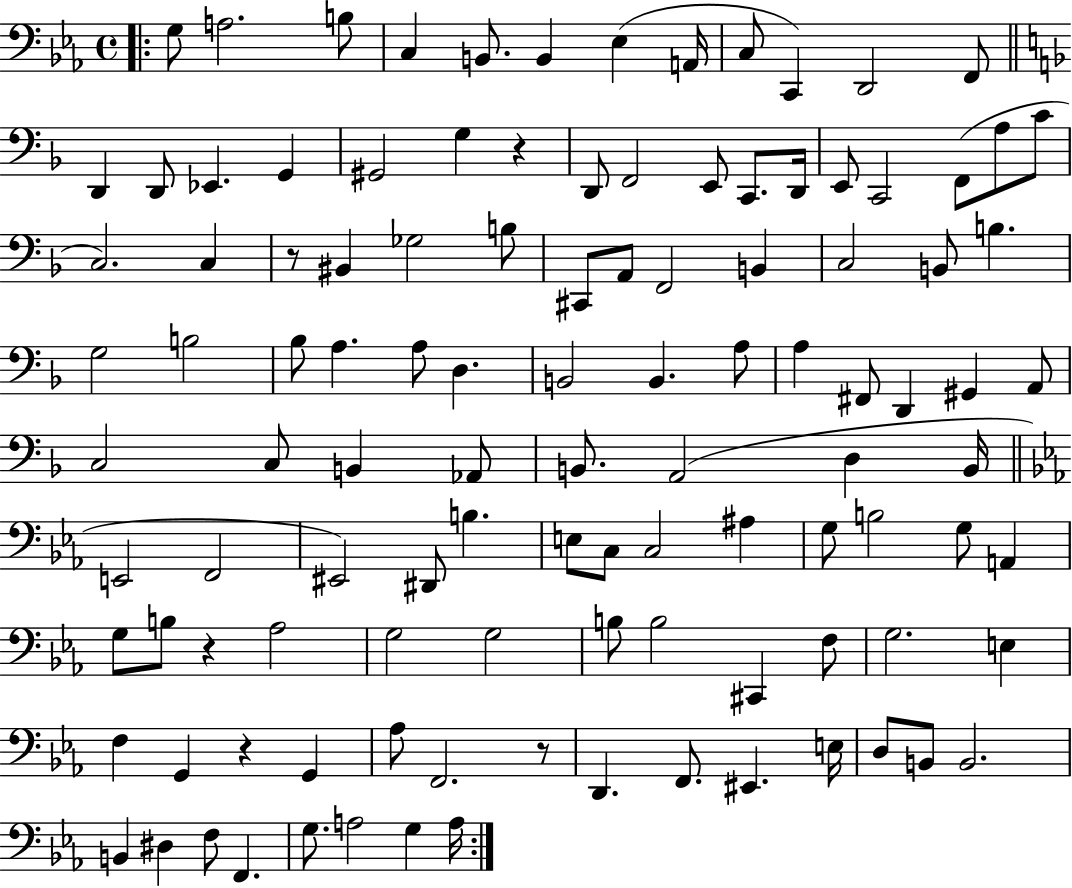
G3/e A3/h. B3/e C3/q B2/e. B2/q Eb3/q A2/s C3/e C2/q D2/h F2/e D2/q D2/e Eb2/q. G2/q G#2/h G3/q R/q D2/e F2/h E2/e C2/e. D2/s E2/e C2/h F2/e A3/e C4/e C3/h. C3/q R/e B#2/q Gb3/h B3/e C#2/e A2/e F2/h B2/q C3/h B2/e B3/q. G3/h B3/h Bb3/e A3/q. A3/e D3/q. B2/h B2/q. A3/e A3/q F#2/e D2/q G#2/q A2/e C3/h C3/e B2/q Ab2/e B2/e. A2/h D3/q B2/s E2/h F2/h E#2/h D#2/e B3/q. E3/e C3/e C3/h A#3/q G3/e B3/h G3/e A2/q G3/e B3/e R/q Ab3/h G3/h G3/h B3/e B3/h C#2/q F3/e G3/h. E3/q F3/q G2/q R/q G2/q Ab3/e F2/h. R/e D2/q. F2/e. E#2/q. E3/s D3/e B2/e B2/h. B2/q D#3/q F3/e F2/q. G3/e. A3/h G3/q A3/s